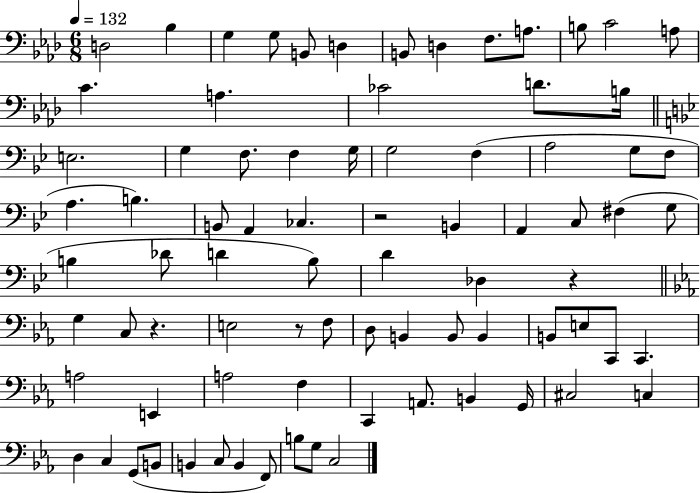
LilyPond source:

{
  \clef bass
  \numericTimeSignature
  \time 6/8
  \key aes \major
  \tempo 4 = 132
  d2 bes4 | g4 g8 b,8 d4 | b,8 d4 f8. a8. | b8 c'2 a8 | \break c'4. a4. | ces'2 d'8. b16 | \bar "||" \break \key bes \major e2. | g4 f8. f4 g16 | g2 f4( | a2 g8 f8 | \break a4. b4.) | b,8 a,4 ces4. | r2 b,4 | a,4 c8 fis4( g8 | \break b4 des'8 d'4 b8) | d'4 des4 r4 | \bar "||" \break \key ees \major g4 c8 r4. | e2 r8 f8 | d8 b,4 b,8 b,4 | b,8 e8 c,8 c,4. | \break a2 e,4 | a2 f4 | c,4 a,8. b,4 g,16 | cis2 c4 | \break d4 c4 g,8( b,8 | b,4 c8 b,4 f,8) | b8 g8 c2 | \bar "|."
}